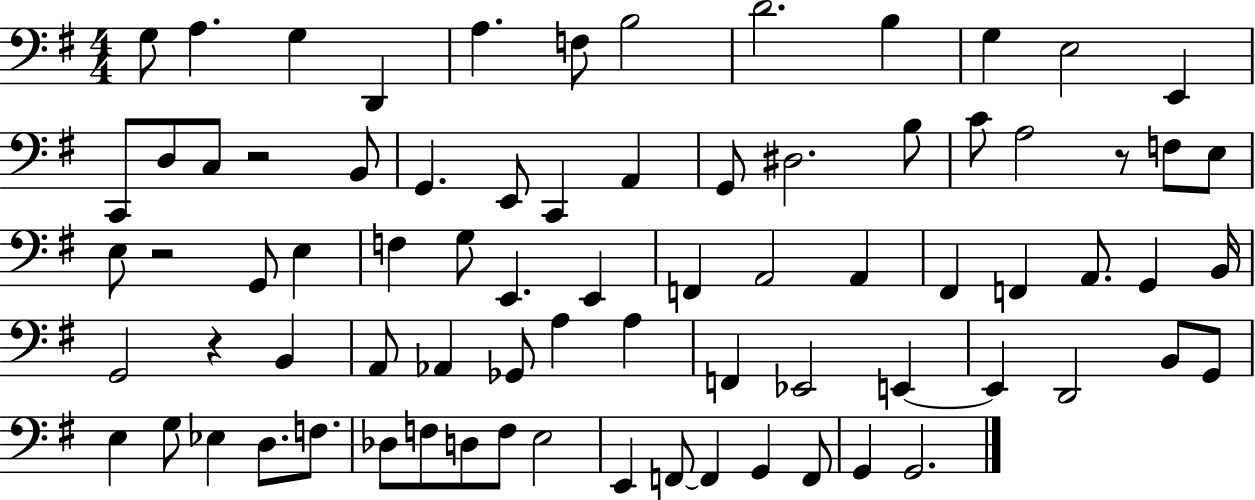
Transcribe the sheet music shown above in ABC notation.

X:1
T:
M:4/4
L:1/8
K:G clef=bass
G, A,3 G,2 D,,2 | A,3 =F, B,4 | D6 B,2 | G,2 E,4 E,,2 |
C,, D, C, z4 B,, | G,,3 E,, C,,2 A,,2 | G,, ^D,6 B, | C A,4 z =F, E, |
E, z4 G,, E,2 | =F,2 G, E,,3 E,,2 | =F,,2 A,,4 A,,2 | F,,2 =F,,2 A,,3/2 G,,2 B,,/2 |
G,,4 z2 B,,2 | A,, _A,,2 _G,, =A,2 =A,2 | =F,,2 _E,,4 =E,,2- | E,,2 D,,4 B,, G,, |
E,2 G, _E,2 D,3/2 =F,3/2 | _D, =F, =D, =F, E,4 | E,,2 =F,,- =F,,2 G,,2 =F,, | G,,2 G,,6 |]